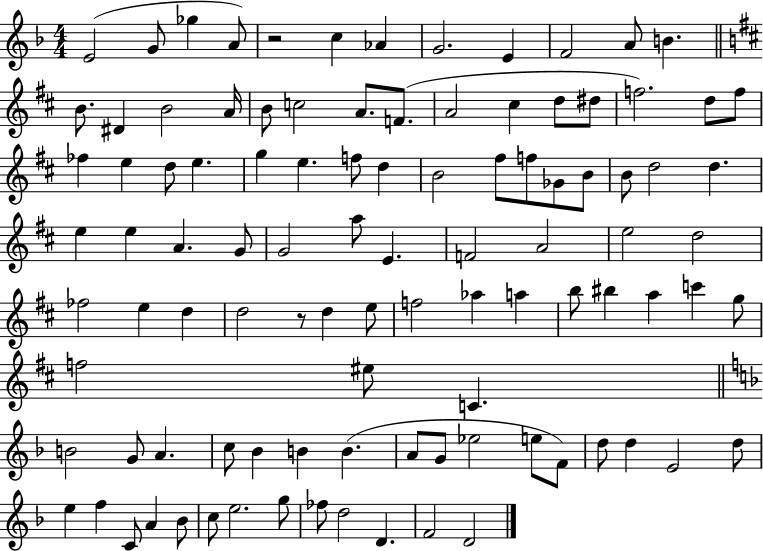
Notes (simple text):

E4/h G4/e Gb5/q A4/e R/h C5/q Ab4/q G4/h. E4/q F4/h A4/e B4/q. B4/e. D#4/q B4/h A4/s B4/e C5/h A4/e. F4/e. A4/h C#5/q D5/e D#5/e F5/h. D5/e F5/e Fb5/q E5/q D5/e E5/q. G5/q E5/q. F5/e D5/q B4/h F#5/e F5/e Gb4/e B4/e B4/e D5/h D5/q. E5/q E5/q A4/q. G4/e G4/h A5/e E4/q. F4/h A4/h E5/h D5/h Fb5/h E5/q D5/q D5/h R/e D5/q E5/e F5/h Ab5/q A5/q B5/e B#5/q A5/q C6/q G5/e F5/h E#5/e C4/q. B4/h G4/e A4/q. C5/e Bb4/q B4/q B4/q. A4/e G4/e Eb5/h E5/e F4/e D5/e D5/q E4/h D5/e E5/q F5/q C4/e A4/q Bb4/e C5/e E5/h. G5/e Fb5/e D5/h D4/q. F4/h D4/h